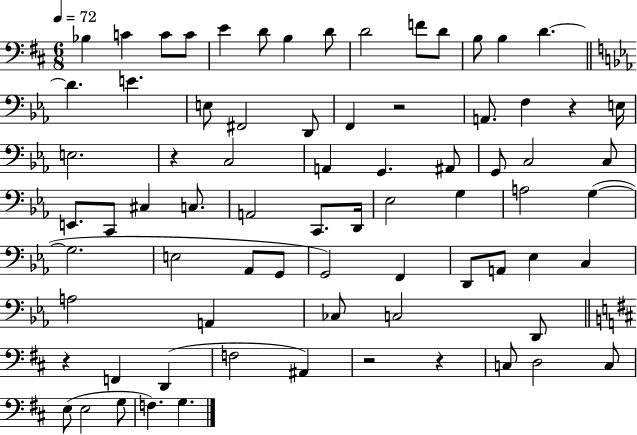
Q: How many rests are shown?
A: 6